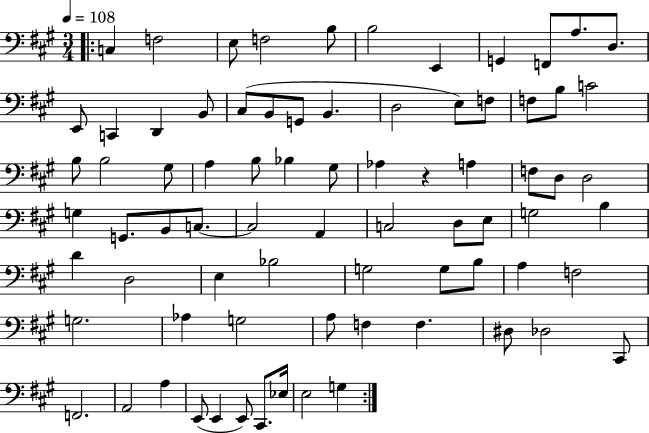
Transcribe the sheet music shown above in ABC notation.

X:1
T:
M:3/4
L:1/8
Q:1/4=108
K:A clef=bass
|: =C,2 =F,4 | E, =F,4 B, | B,4 E,,2 | =G,,2 =F,, A,3/2 D,3/2 |
E,, =C,,2 D,,2 B,, | (C, B,, =G,, B,,3 | D,4 E,) =F, | =F, B, =C4 |
B, B,4 G, | A,2 B, _B,2 G, | _A,2 z2 =A,2 | =F, D, D,4 |
=G,2 =G,,3/2 B,, =C,3/2- | =C,4 A,,2 | =C,4 D, E, | =G,4 B,2 |
D2 D,4 | E,2 _B,4 | =G,4 =G, B, | A,2 =F,4 |
=G,6 | _A,2 =G,4 | A, =F,2 =F,3 | ^D, _D,4 C,, |
=F,,6 | A,,4 A,2 | (E,, E,,2 E,,) C,,3/2 _E,/2 | E,4 =G,2 :|